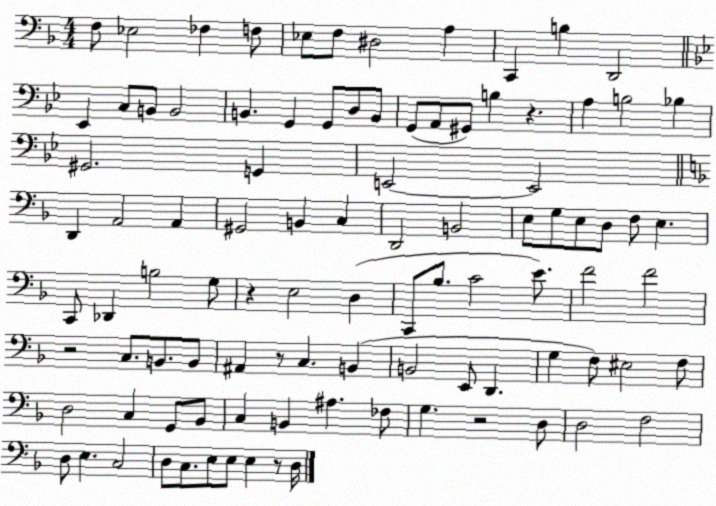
X:1
T:
M:4/4
L:1/8
K:F clef=bass
F, _E,4 _F,2 =F, | _E, F, ^D,4 A,2 | C,,2 =B,2 D,,4 ||
K:Bb clef=bass
E,,2 C, =B,, =B,,4 | =B,,3 G,,2 G,, D, =B,, | (G,, A,, ^G,,) =B,2 z3 | A,2 =B,4 _B,2 |
^G,,6 =G,,2 | =E,,4- =E,,4 ||
K:F clef=bass
D,,2 A,,4 A,,2 | ^G,,4 =B,,2 C,2 | D,,4 =B,,4 | E, G, E, D, F, E,3 |
C,, _D,,2 =B,4 G, | z2 E,4 (D,2 | C,, B,3/2 C4 E3/2) | F4 F4 |
z4 C,3/2 =B,,3/2 =B,, | ^A,,2 z C,3 (=B,,2 | =B,,4 E,, D,,3 | G,2 F,) ^E,4 F, |
D,4 C,2 G,, B,, | C,2 =B,,2 ^A,3 _F, | G,3 z4 D, | D,4 F,4 |
D, E,3 C,4 | D, C,3/2 E, E, E,2 z D,/2 |]